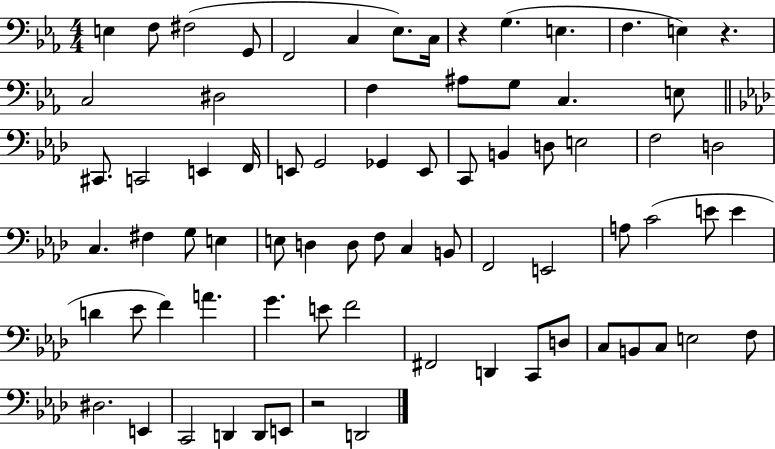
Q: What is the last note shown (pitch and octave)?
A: D2